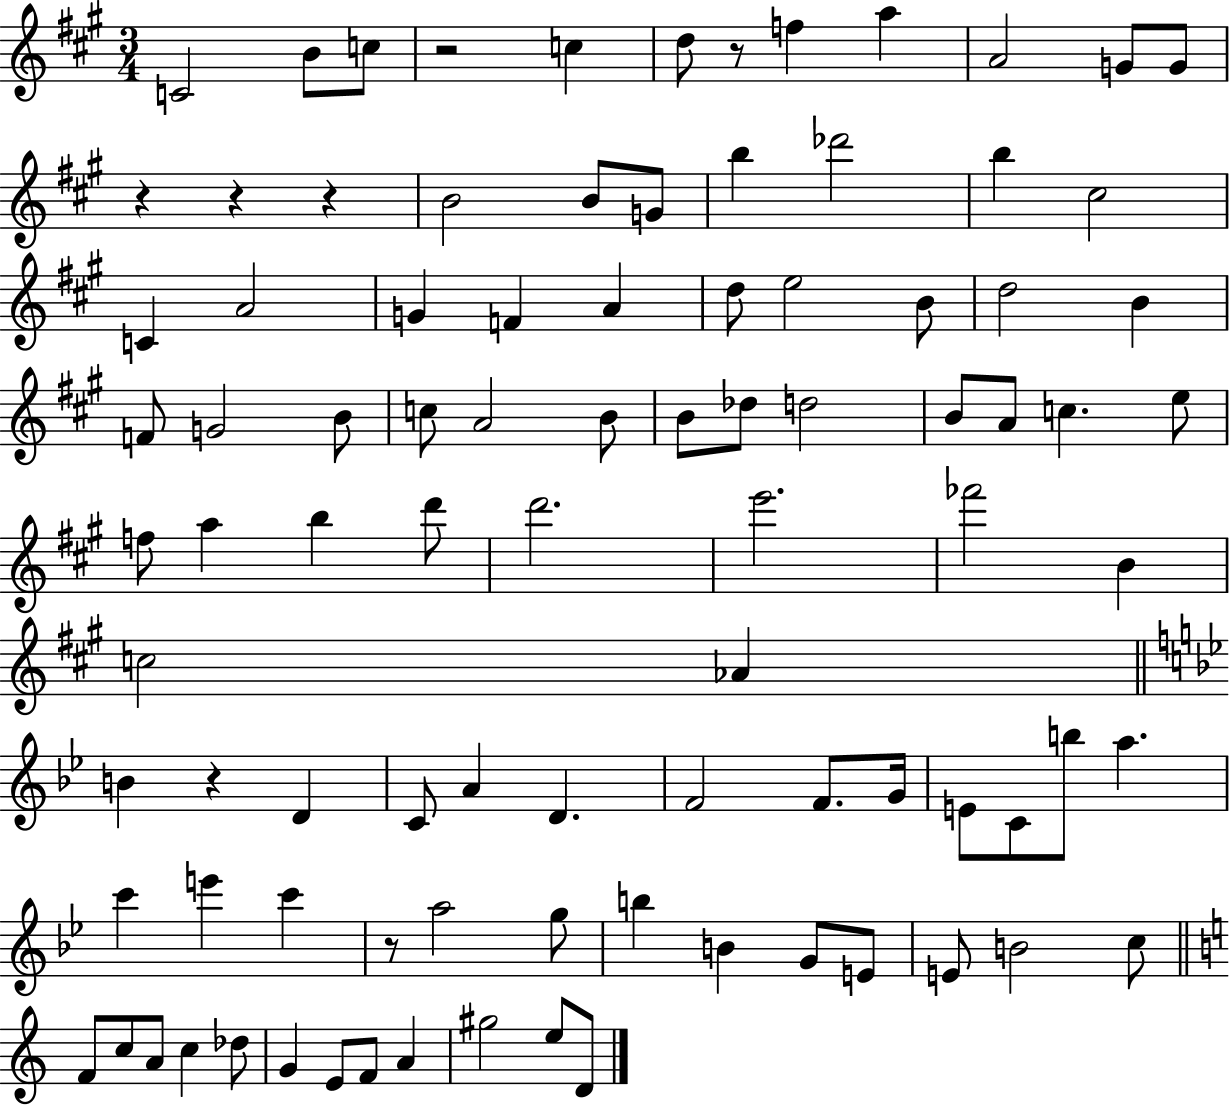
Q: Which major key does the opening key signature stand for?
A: A major